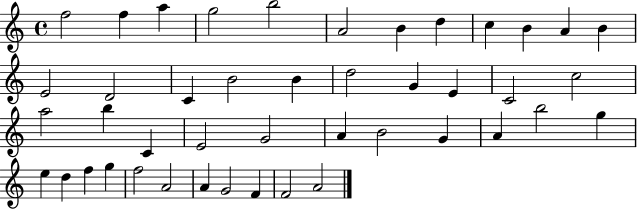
X:1
T:
M:C
L:1/8
K:C
f4 f2 a2 | g4 b4 | A4 B2 d2 | c2 B2 A2 B2 |
E4 D4 | C2 B4 B2 | d4 G2 E2 | C4 c4 |
a4 b2 C2 | E4 G4 | A2 B4 G2 | A2 b4 g2 |
e2 d2 f2 g2 | f4 A4 | A2 G4 F2 | F4 A4 |]